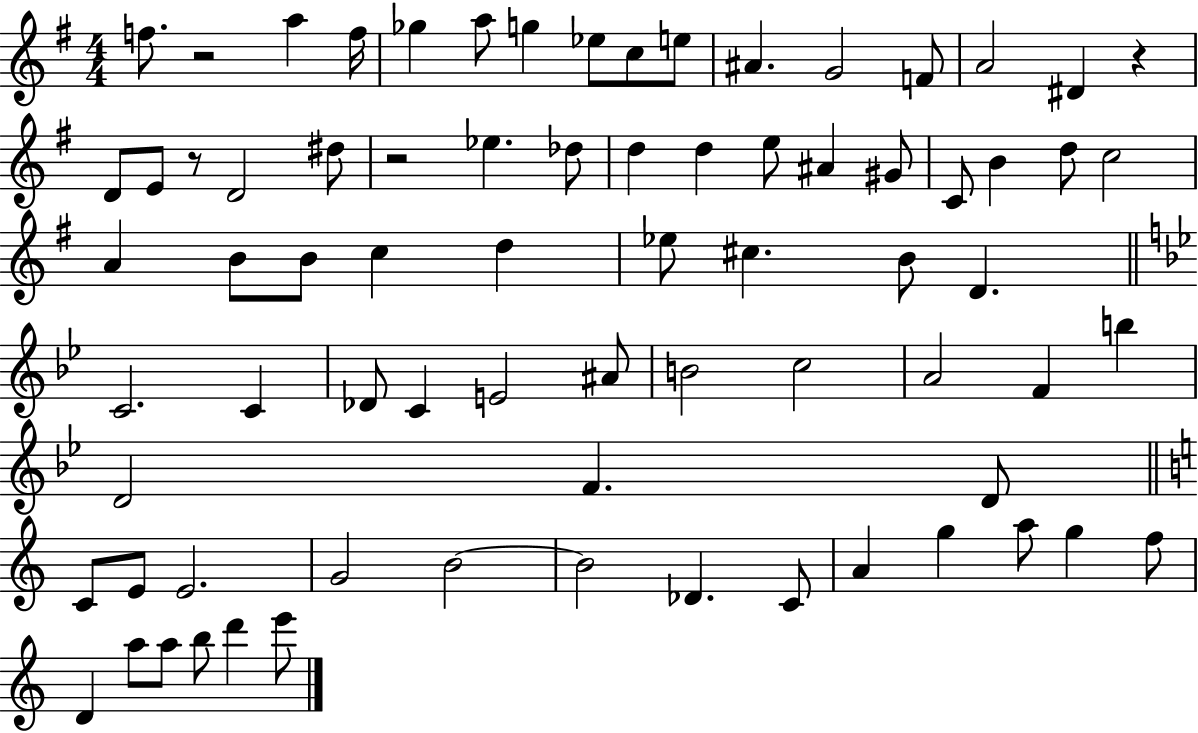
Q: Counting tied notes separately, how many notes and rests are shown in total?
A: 75